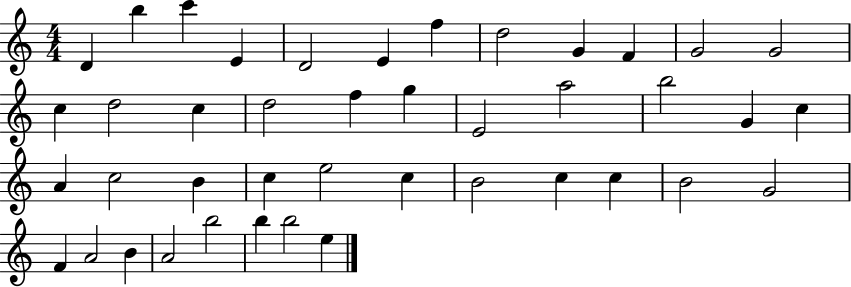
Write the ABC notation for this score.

X:1
T:
M:4/4
L:1/8
K:C
D2 b2 c'2 E2 | D4 E2 f2 | d4 G2 F2 | G4 G4 |
c2 d4 c2 | d4 f2 g2 | E4 a4 | b4 G2 c2 |
A2 c4 B2 | c2 e4 c2 | B4 c2 c2 | B4 G4 |
F2 A4 B2 | A4 b4 | b2 b4 e2 |]